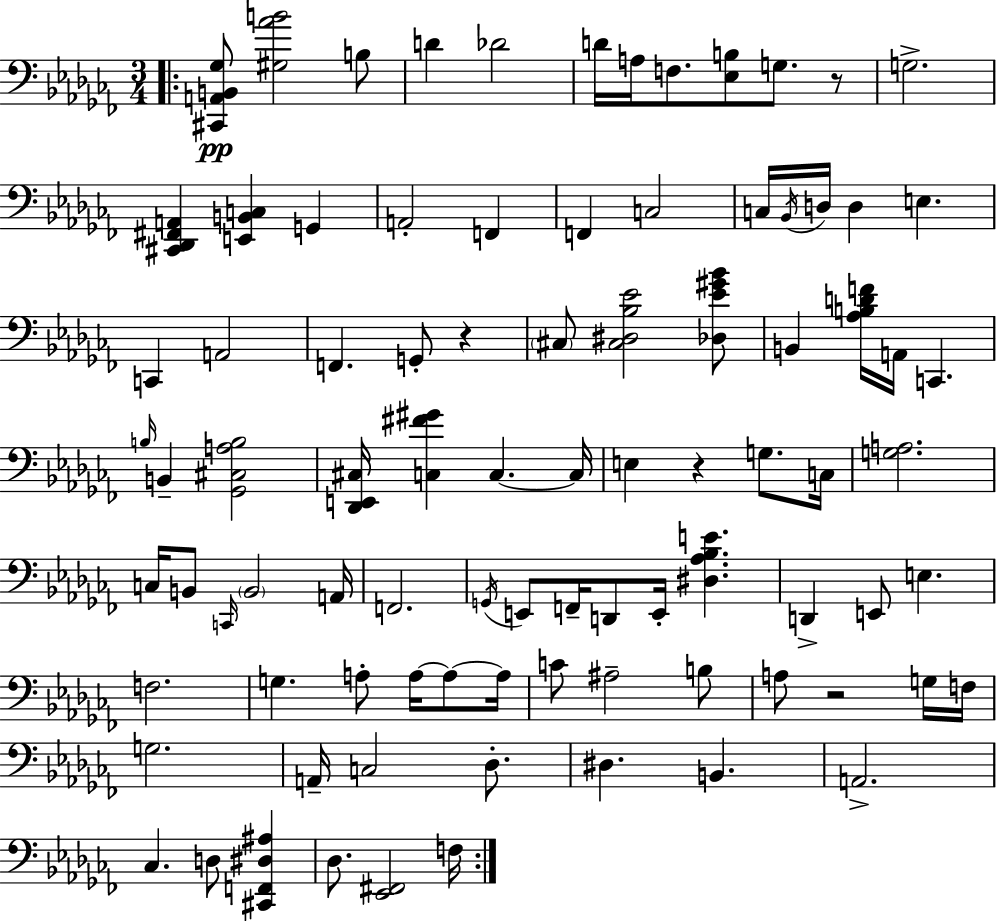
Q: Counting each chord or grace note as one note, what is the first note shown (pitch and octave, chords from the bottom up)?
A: [C#2,A2,B2,Gb3]